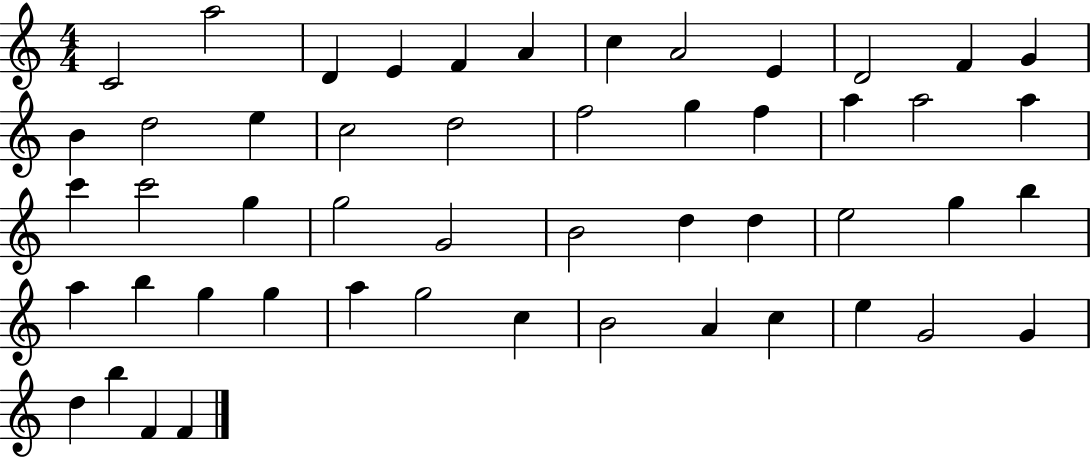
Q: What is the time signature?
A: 4/4